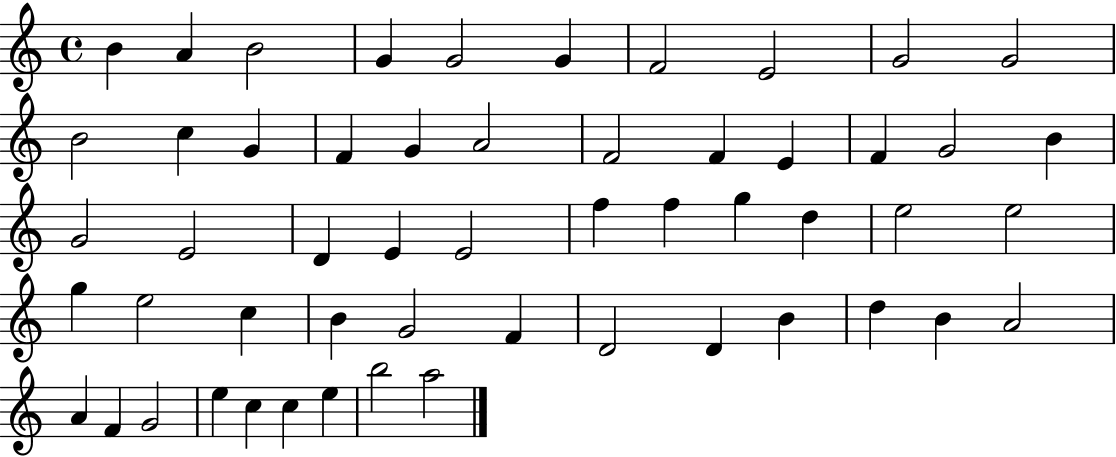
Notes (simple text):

B4/q A4/q B4/h G4/q G4/h G4/q F4/h E4/h G4/h G4/h B4/h C5/q G4/q F4/q G4/q A4/h F4/h F4/q E4/q F4/q G4/h B4/q G4/h E4/h D4/q E4/q E4/h F5/q F5/q G5/q D5/q E5/h E5/h G5/q E5/h C5/q B4/q G4/h F4/q D4/h D4/q B4/q D5/q B4/q A4/h A4/q F4/q G4/h E5/q C5/q C5/q E5/q B5/h A5/h